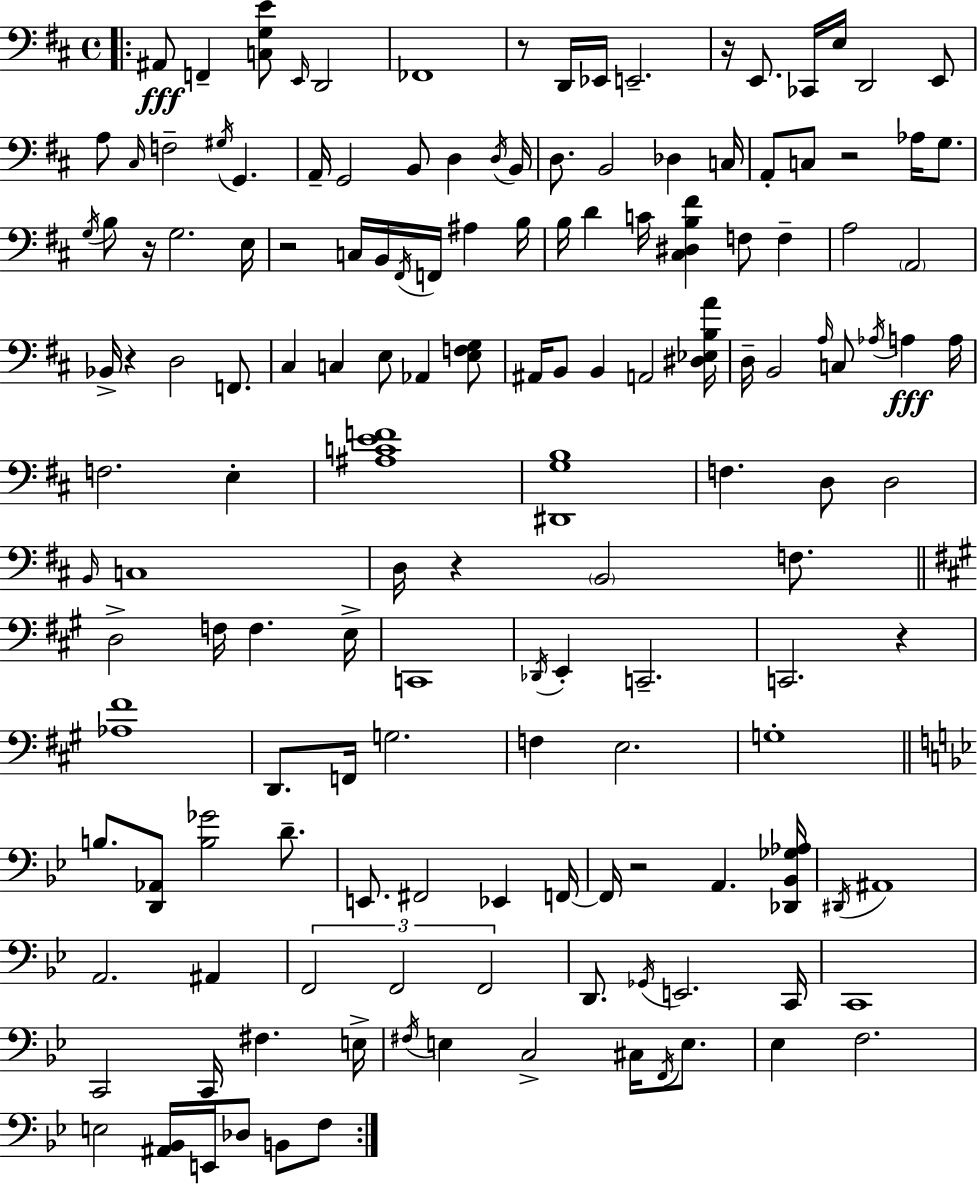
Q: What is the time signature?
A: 4/4